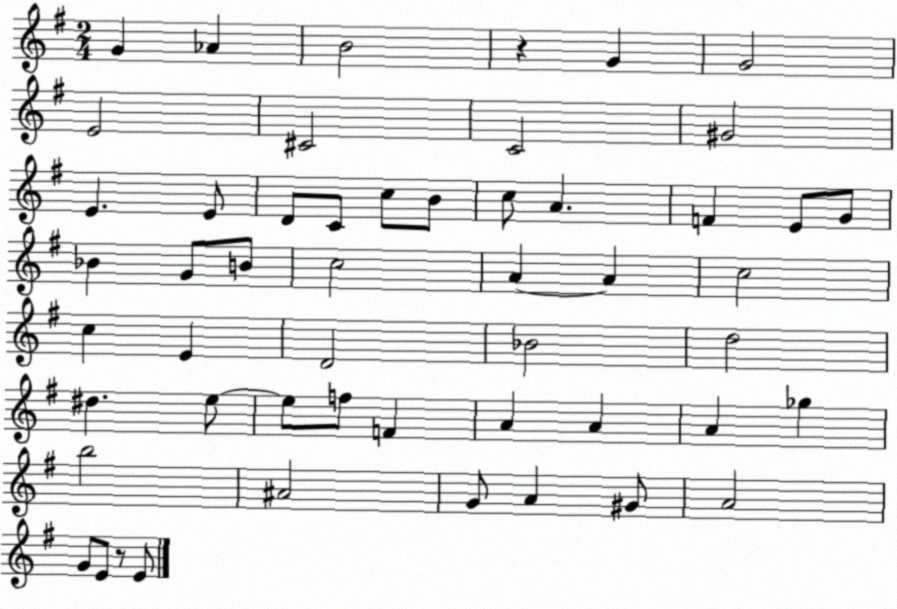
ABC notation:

X:1
T:
M:2/4
L:1/8
K:G
G2 _A2 | B4 | z2 G2 | G4 |
E4 | ^C4 | C4 | ^G4 |
E3 E | D C c B | c A3 | =F2 E G |
_B2 G =B | c4 | A2- A2 | c4 |
c2 E2 | D4 | _B4 | d4 |
^d3 e- | e =f =F2 | A2 A2 | A2 _g2 |
b4 | ^A4 | G A2 ^G | A4 |
G E z E |]